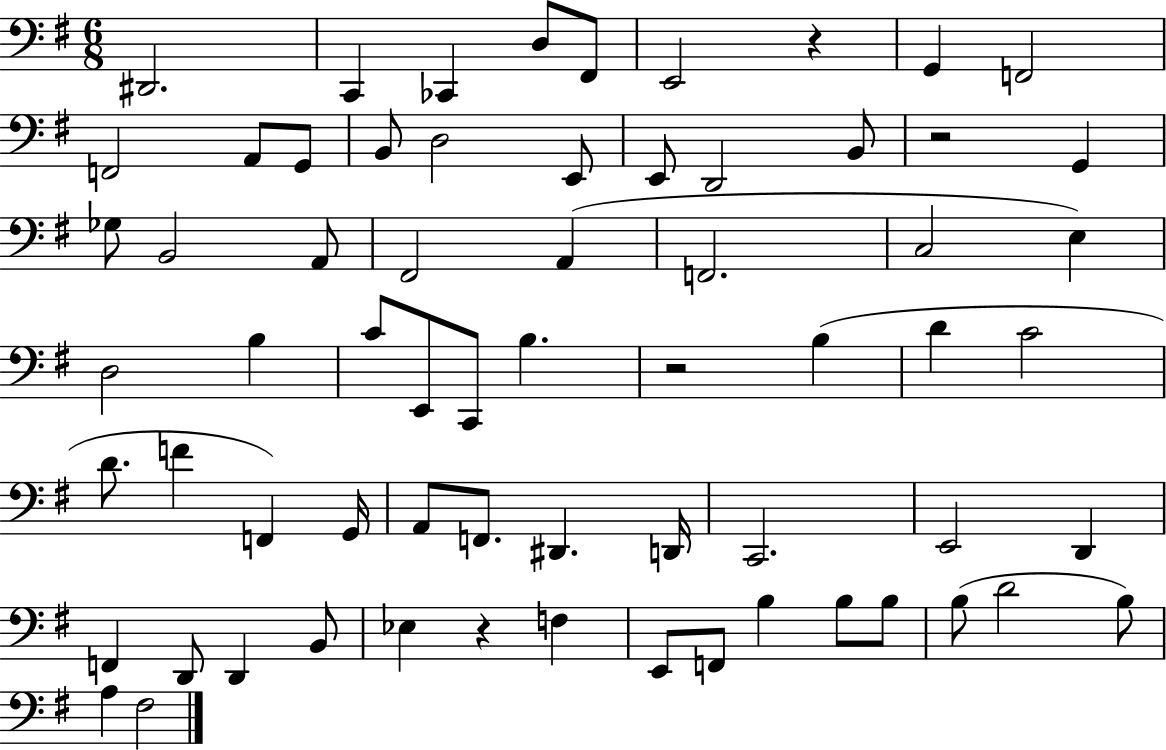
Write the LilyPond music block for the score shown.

{
  \clef bass
  \numericTimeSignature
  \time 6/8
  \key g \major
  dis,2. | c,4 ces,4 d8 fis,8 | e,2 r4 | g,4 f,2 | \break f,2 a,8 g,8 | b,8 d2 e,8 | e,8 d,2 b,8 | r2 g,4 | \break ges8 b,2 a,8 | fis,2 a,4( | f,2. | c2 e4) | \break d2 b4 | c'8 e,8 c,8 b4. | r2 b4( | d'4 c'2 | \break d'8. f'4 f,4) g,16 | a,8 f,8. dis,4. d,16 | c,2. | e,2 d,4 | \break f,4 d,8 d,4 b,8 | ees4 r4 f4 | e,8 f,8 b4 b8 b8 | b8( d'2 b8) | \break a4 fis2 | \bar "|."
}